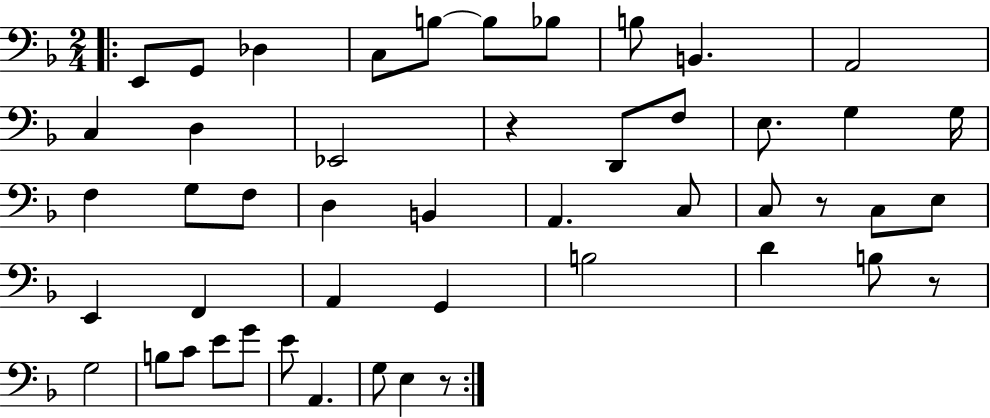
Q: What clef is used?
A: bass